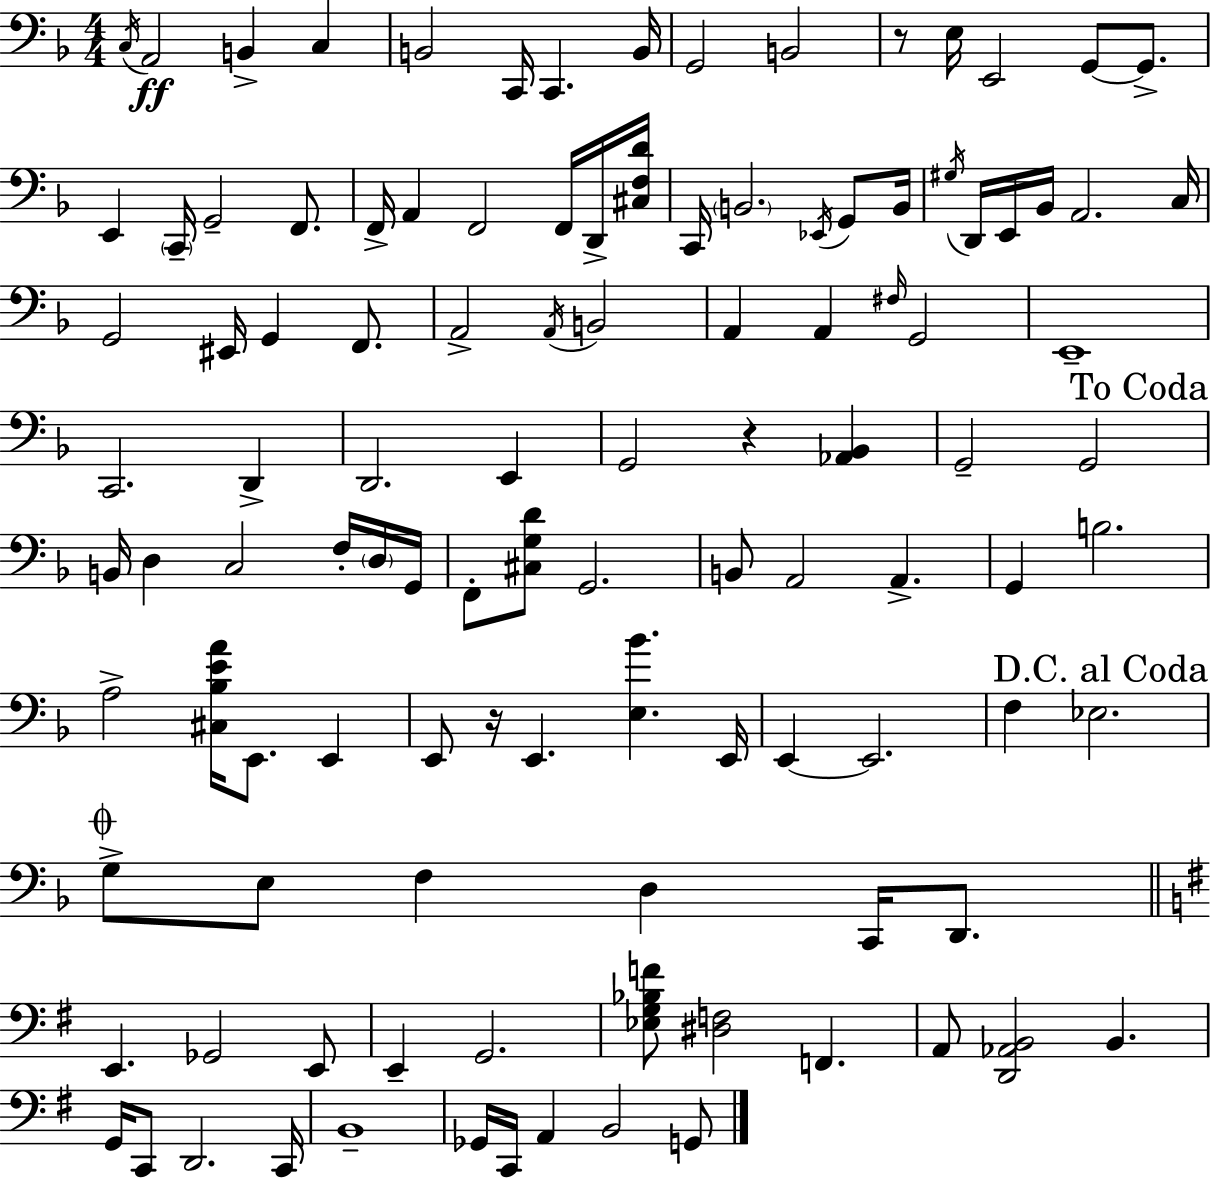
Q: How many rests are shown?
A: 3